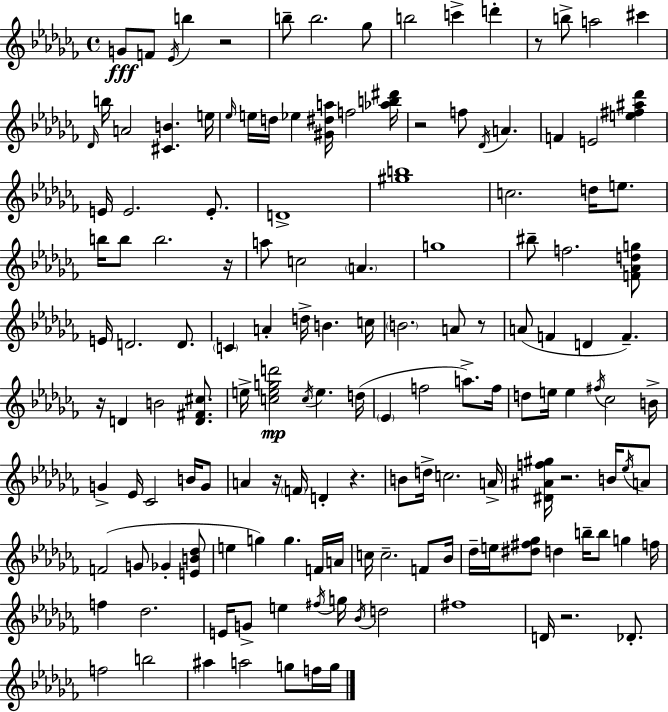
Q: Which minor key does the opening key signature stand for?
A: Ab minor